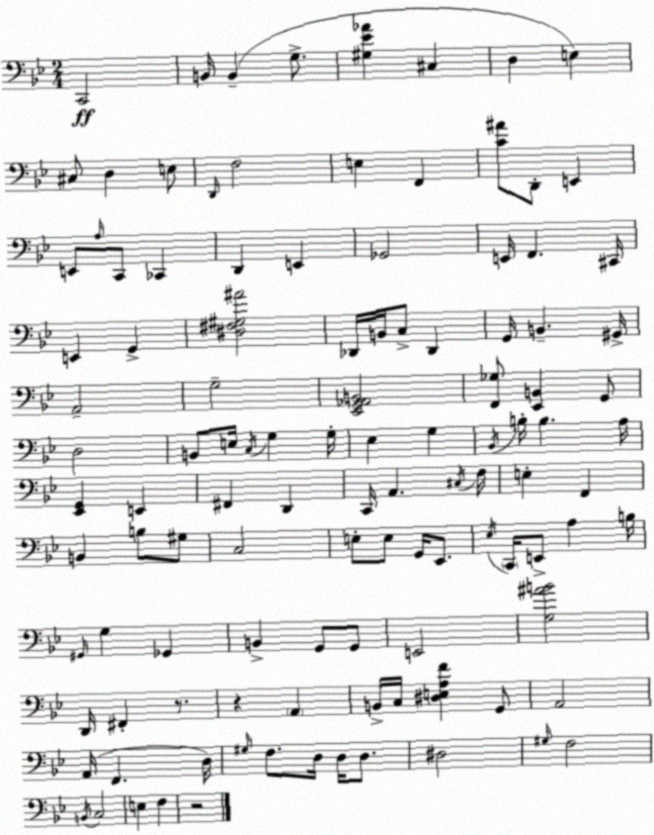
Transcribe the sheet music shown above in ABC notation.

X:1
T:
M:2/4
L:1/8
K:Bb clef=bass
!ff!C,,4 | =B,,/2 (!tenuto!=B,,2 !accent!G,3/2 | [^G,E_A]2 ^C,2 | D,2 =E,2) |
^C, D,2 =E, | {D,,/2} F,4 | =E,2 F,,2 | [C^A] .D,, =E,,2 |
=E,, {A,/2} C,, _C,,2 | D,,2 =E,,2 | _G,,4 | =E,,/2 F,,3 ^C,,/2 |
=E,,2 !accent!G,,2 | [^D,^F,^G,^A]4 | _D,,/2 =B,,/2 !accent!C, _D,,2 | G,,/2 !tenuto!=B,,3 !accent!^G,,/2 |
!tenuto!A,,4 | !tenuto!G,4 | [E,,G,,_A,,=B,,]4 | [F,,_G,] [E,,=B,,]2 =G,, |
D,4 | =B,, =E,/2 {/C,/2} G,2 .G,/2 | E,2 G,2 | {/B,,/2} .=B,/2 =B,3 A,/2 |
[E,,G,,]2 =E,,2 | ^F,,2 D,,2 | C,,/2 A,,3 {/^C,/2} F,/2 | .=E,2 F,,2 |
=B,,2 =B, ^G, | C,4 | .=E, =E, G,,/2 _E,,3/2 | {/E,/2} C,,/2 !accent!=E,, A,2 =B,/2 |
{^G,,/2} =G,2 _G,,2 | !accent!=B,,2 G,, G,, | =E,,4 | [G,^A=B]4 |
D,,/2 .^F,,2 z3/2 | z2 A,,2 | !accent!=B,,/2 C,/2 [^D,=E,A,F]2 G,, | A,,4 |
(A,,/2 F,,3 D,/2) | {^G,/2} F,3/2 D,/2 D,/2 D,3/2 | ^D,4 | {^G,/2} F,4 |
{/=B,,/2} C,4 | =E,2 F,2 | z4 |]